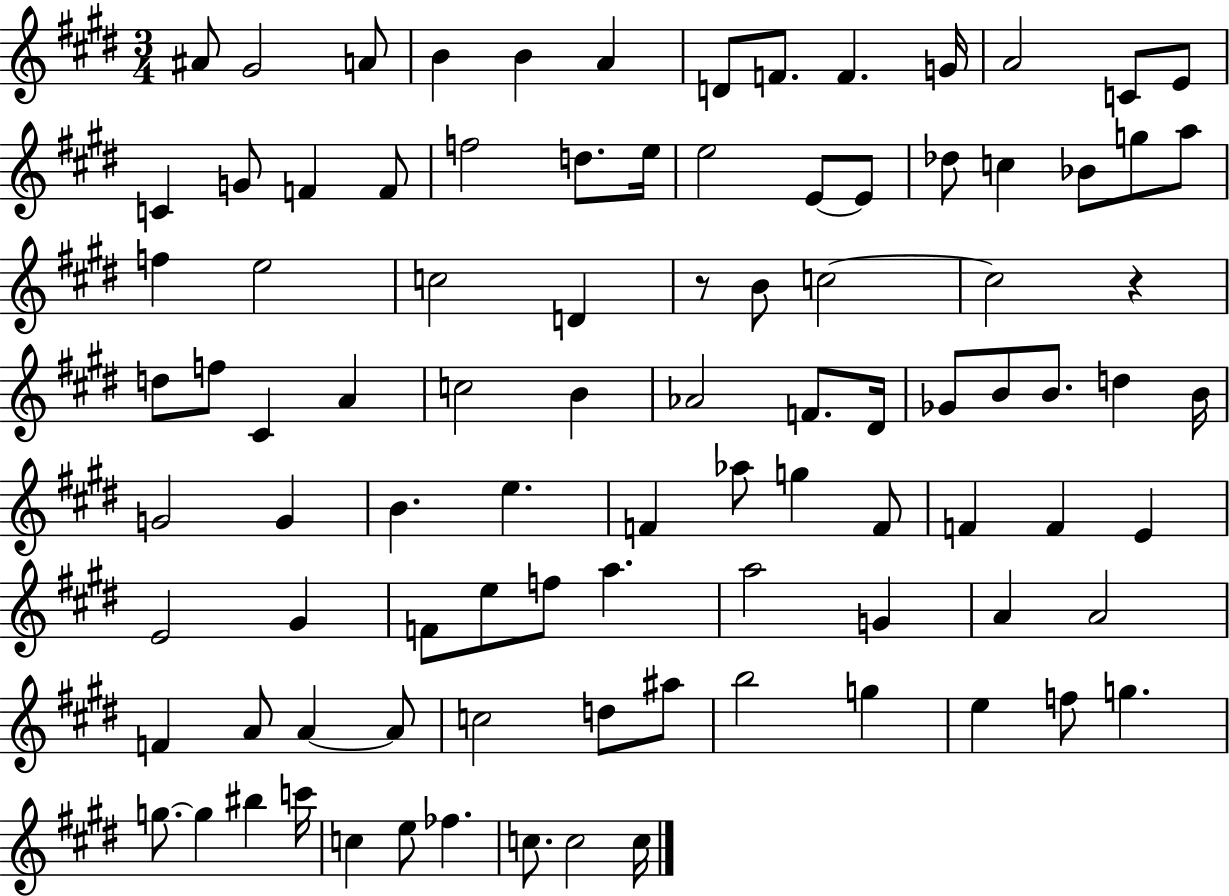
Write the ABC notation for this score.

X:1
T:
M:3/4
L:1/8
K:E
^A G4 =A | B2 B2 A2 | =D =F3/2 =F3 =G/2 | A4 =C E |
=C2 =G =F2 =F | =f4 =d3/2 e/2 | e4 E- E | _d =c2 _B =g a |
=f2 e4 | =c4 =D2 | z B =c4- | =c4 z2 |
=d =f C2 A2 | =c4 B2 | _A4 =F3/2 D/2 | _G B B3/2 =d2 B/2 |
=G4 =G2 | B3 e3 | =F2 _a =g2 =F | =F2 =F2 E2 |
E4 G2 | =F e =f a3 | a4 =G2 | A2 A4 |
=F2 A A2- A | =c4 =d ^a | b4 =g2 | e2 =f =g3 |
=g3/2- =g2 ^b2 =c'/2 | =c2 e _f3 | =c3/2 =c4 =c/2 |]